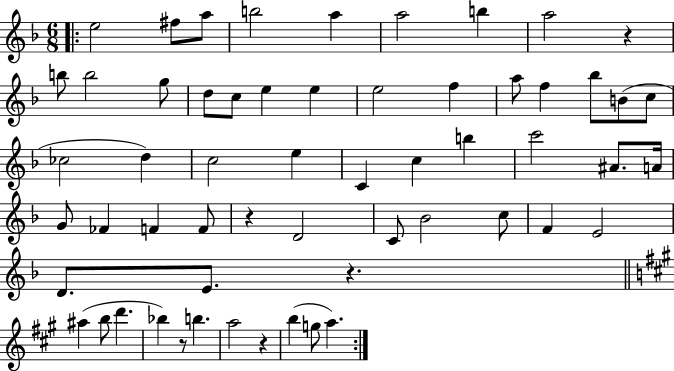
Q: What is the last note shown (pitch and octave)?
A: A5